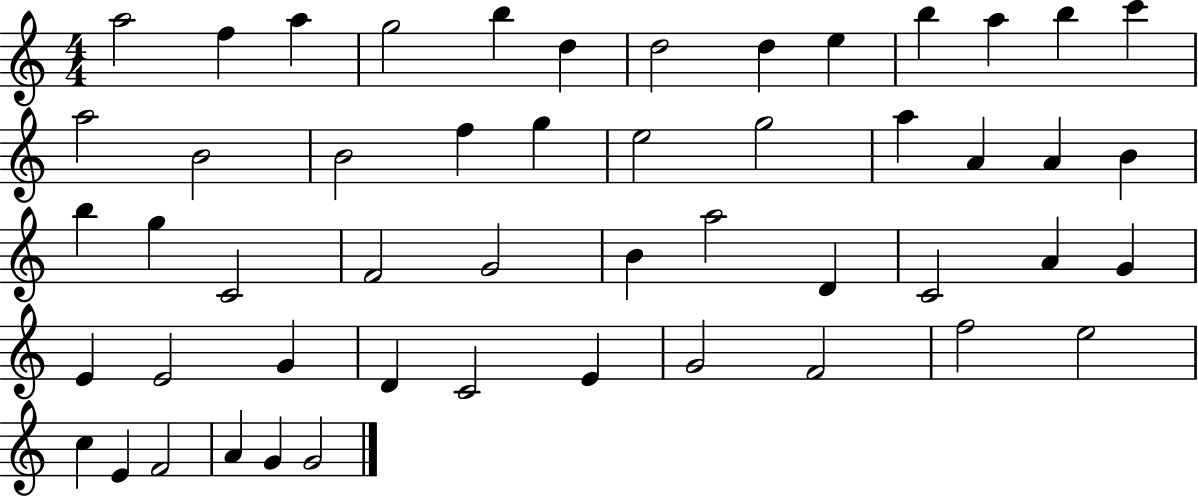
X:1
T:
M:4/4
L:1/8
K:C
a4 f2 a2 | g4 b2 d2 | d4 d2 e2 | b2 a2 b2 c'2 |
a4 B4 | B4 f2 g2 | e4 g4 | a2 A2 A2 B2 |
b2 g2 C4 | F4 G4 | B2 a4 D2 | C4 A2 G2 |
E2 E4 G2 | D2 C4 E2 | G4 F4 | f4 e4 |
c2 E2 F4 | A2 G2 G4 |]